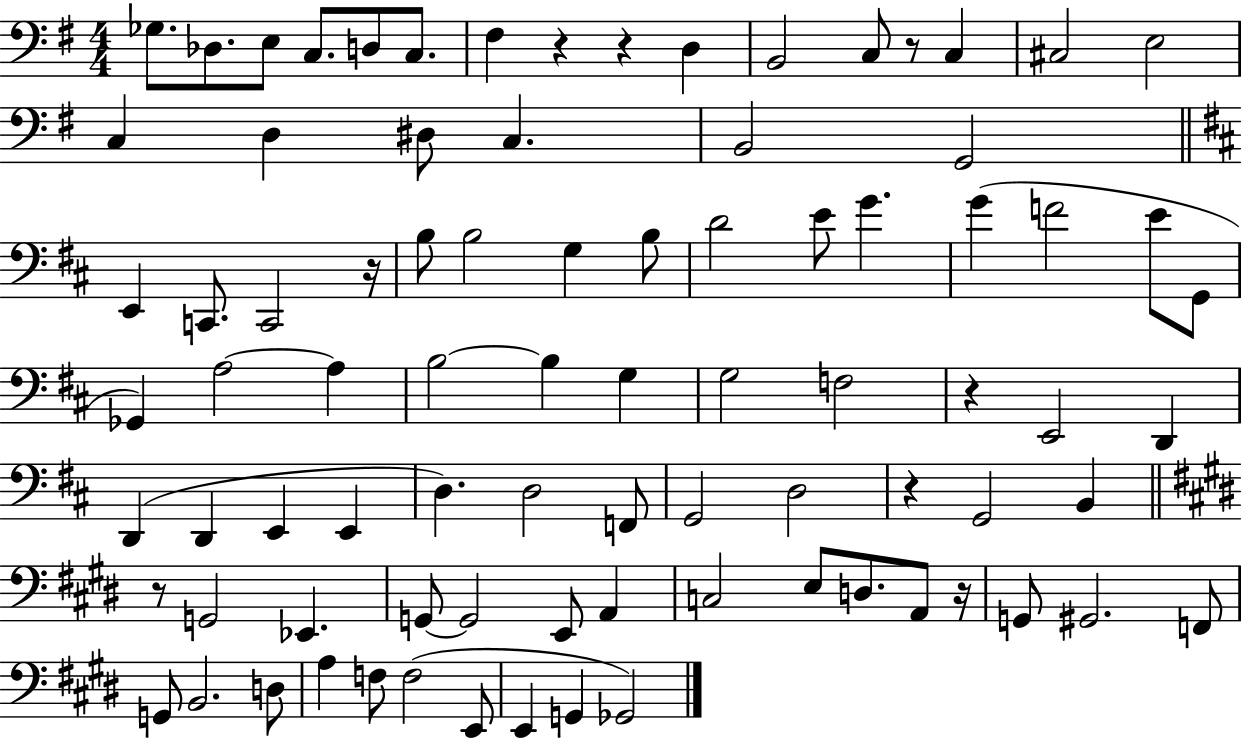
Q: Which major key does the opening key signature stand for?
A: G major